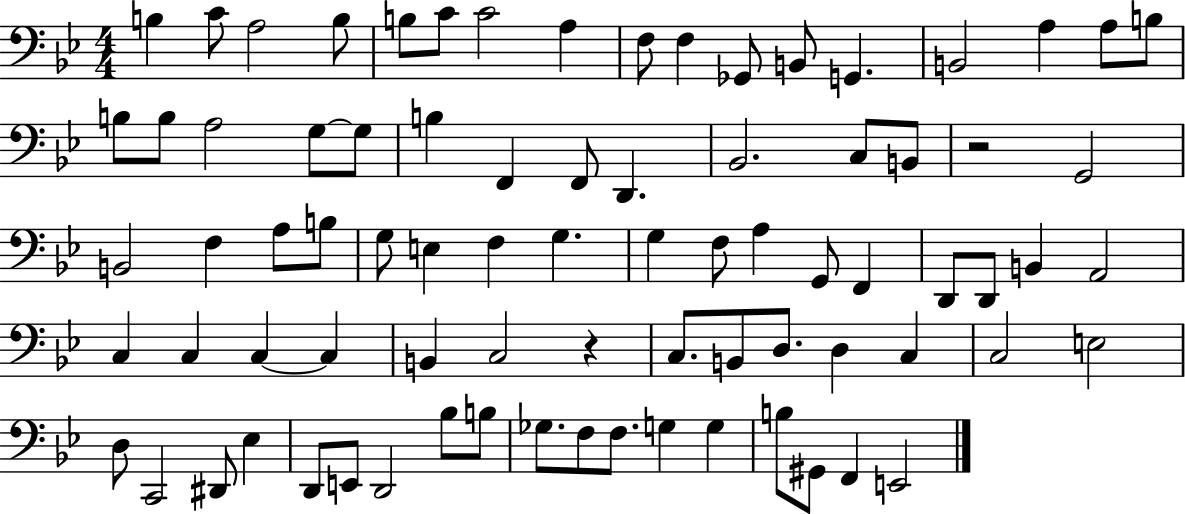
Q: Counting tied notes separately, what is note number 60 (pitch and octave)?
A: E3